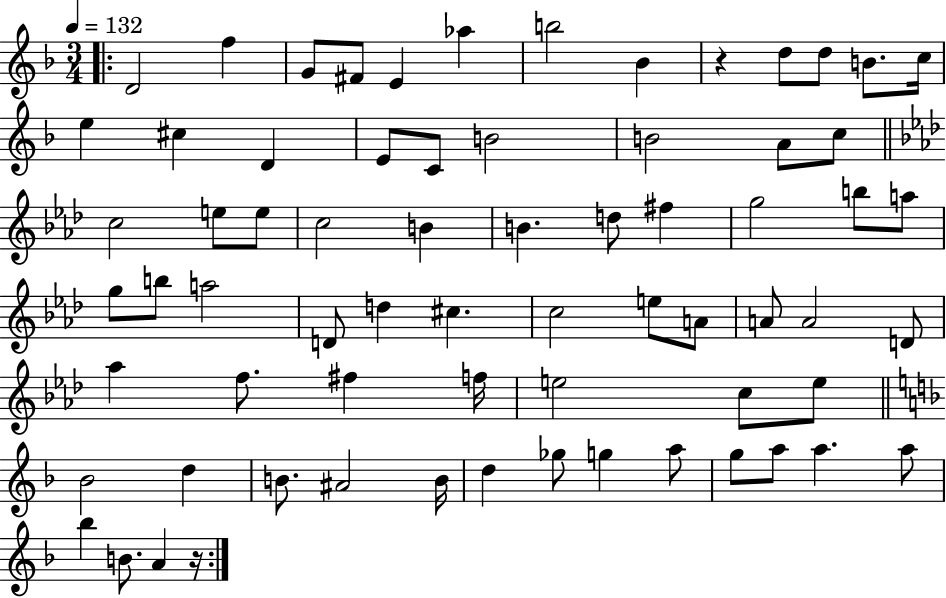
X:1
T:
M:3/4
L:1/8
Q:1/4=132
K:F
|: D4 f2 | G ^F E2 _a2 | =b4 _B2 | z2 d d =B3/2 c/2 |
e2 ^c2 D2 | E C =B4 | =B4 A c ||
K:Ab
c4 =e =e | c4 =B2 | =B3 =d ^f2 | g4 =b =a |
g =b =a4 | =D =d2 ^c3 | c4 =e =A | =A =A4 =D |
a2 f3/2 ^f2 =f/2 | =e4 c =e ||
K:F
B4 d2 | =B3/2 ^A4 =B/2 | d2 _g =g2 a | g a a3 a |
b2 =B3/2 A2 z/2 :|